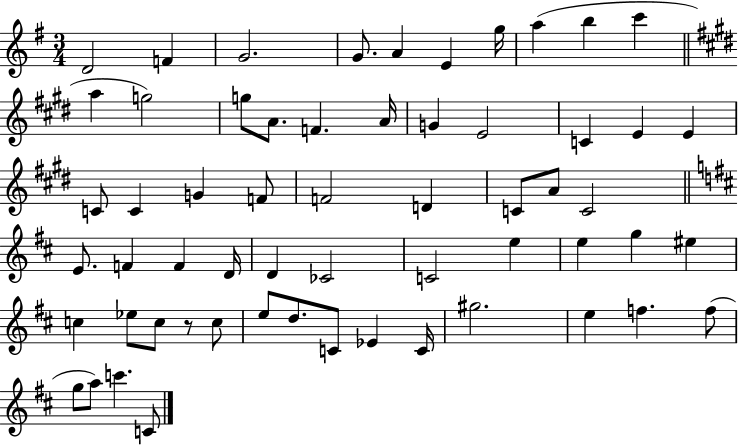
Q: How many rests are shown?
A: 1